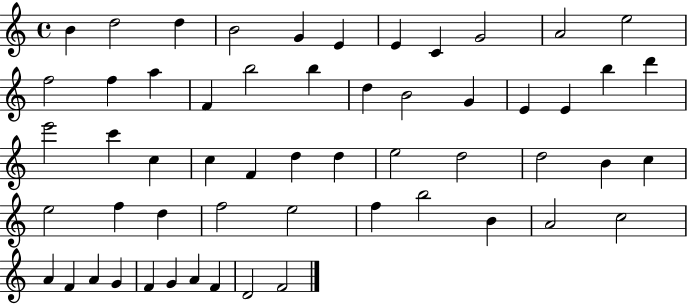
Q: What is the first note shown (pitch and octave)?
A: B4